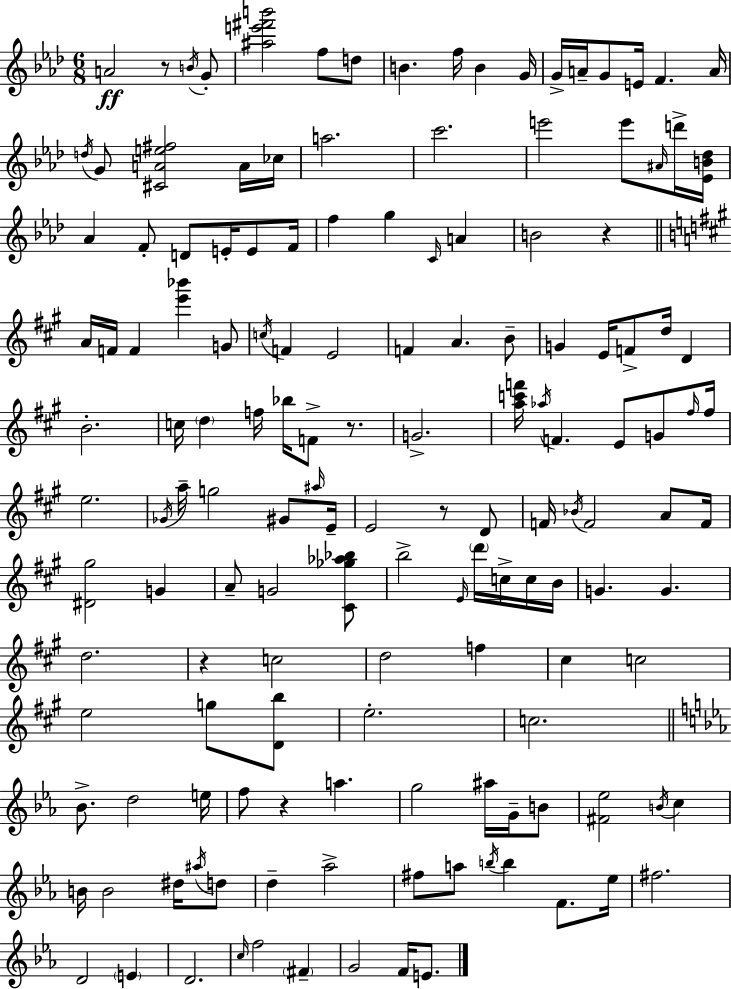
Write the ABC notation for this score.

X:1
T:
M:6/8
L:1/8
K:Fm
!ff!=A4 z {/=B/2} .G | [^a=e'^f'=b']4 =f =d | =B3 f/2 =B2 G/2 | !accent!G/2 !tenuto!=A/2 G =E/2 F3 =A/2 |
{/=d/2} G [^C=A=e^f]4 =A/2 _c/2 | =a6 | c'6 | =e'4 =e' {^A/2} !accent!=d'/2 [_E=B_d]/2 |
A2 .F =D .=E/2 =E F/2 | f2 g2 {C/2} =A2 | =B4 z2 ||
K:A
A/2 =F/2 =F2 [e'_b']2 =G | {/=c/2} =F2 E4 | =F2 A3 !tenuto!B | =G2 E/2 !accent!=F d/2 D2 |
.B6 | =c/2 d2 =f/2 _b/2 !accent!=F z3/2 | !accent!=G6 | [a=c'=f']/2 {/_a/2} =F3 E =G {^f/2} ^f/2 |
e6 | {/_G/2} !tenuto!a/2 =g4 ^G {^a/2} !tenuto!E/2 | E4 z D | =F/2 {/_B/2} =F4 A =F/2 |
[^Dg]4 =G2 | !tenuto!A =G4 [C_g_a_b] | !accent!b4 {E/2} d'/2 !accent!=c/2 =c/2 B/2 | =G3 =G3 |
d6 | z2 =c4 | d4 =f2 | c2 =c4 |
e4 =g [Db] | .e6 | =c6 ||
K:Eb
!accent!B3/2 d4 =e/2 | f z2 =a3 | g4 ^a/2 !tenuto!G/2 =B | [^Fe]4 {/=B/2} c2 |
=B/2 =B4 ^d/2 {/^a/2} =d | !tenuto!d2 !accent!a4 | ^f =a {/=b/2} =b2 =F3/2 e/2 | ^f6 |
D4 =E2 | D6 | {c/2} f4 !tenuto!^F2 | G4 F/2 =E3/2 |]